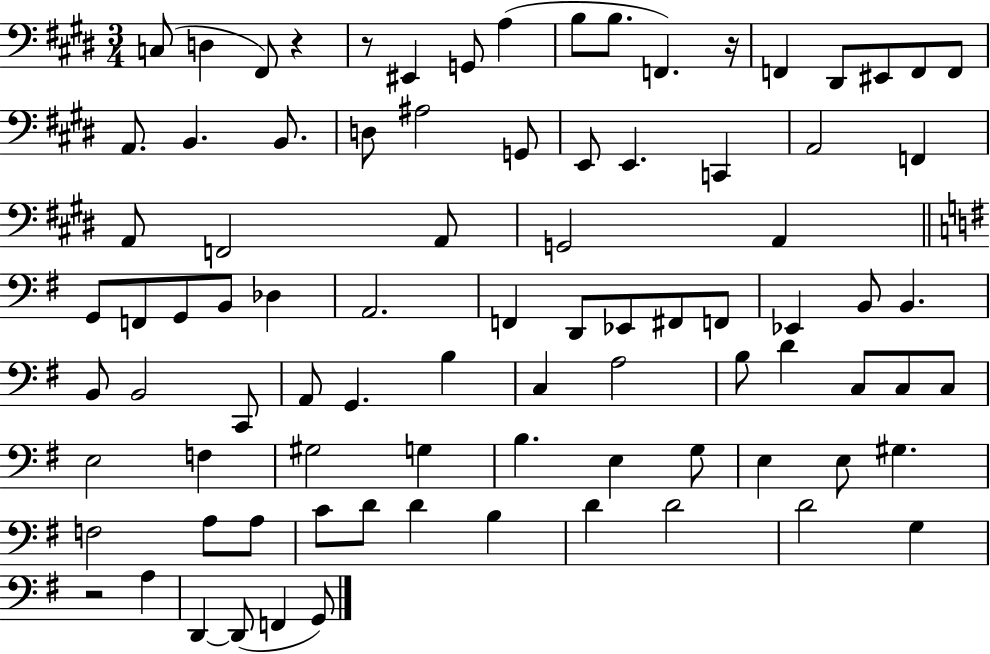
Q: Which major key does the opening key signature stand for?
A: E major